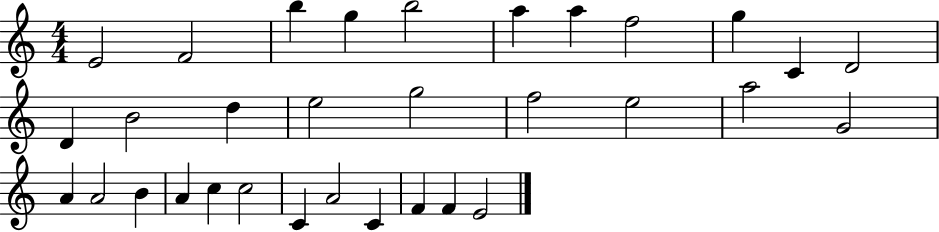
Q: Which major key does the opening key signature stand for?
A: C major